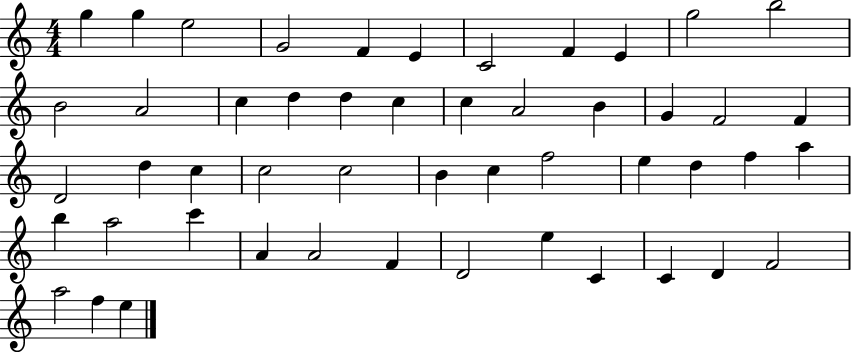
G5/q G5/q E5/h G4/h F4/q E4/q C4/h F4/q E4/q G5/h B5/h B4/h A4/h C5/q D5/q D5/q C5/q C5/q A4/h B4/q G4/q F4/h F4/q D4/h D5/q C5/q C5/h C5/h B4/q C5/q F5/h E5/q D5/q F5/q A5/q B5/q A5/h C6/q A4/q A4/h F4/q D4/h E5/q C4/q C4/q D4/q F4/h A5/h F5/q E5/q